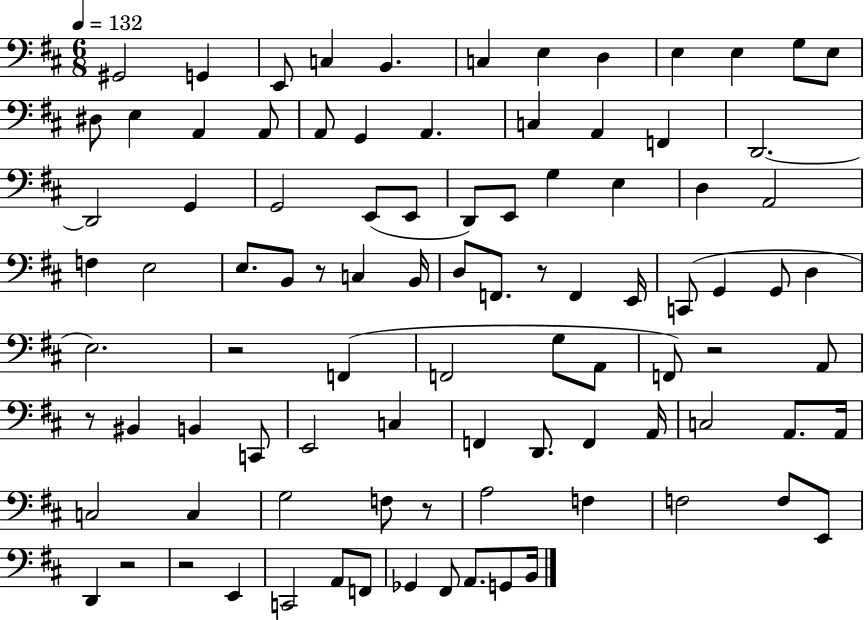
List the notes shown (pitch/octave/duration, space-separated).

G#2/h G2/q E2/e C3/q B2/q. C3/q E3/q D3/q E3/q E3/q G3/e E3/e D#3/e E3/q A2/q A2/e A2/e G2/q A2/q. C3/q A2/q F2/q D2/h. D2/h G2/q G2/h E2/e E2/e D2/e E2/e G3/q E3/q D3/q A2/h F3/q E3/h E3/e. B2/e R/e C3/q B2/s D3/e F2/e. R/e F2/q E2/s C2/e G2/q G2/e D3/q E3/h. R/h F2/q F2/h G3/e A2/e F2/e R/h A2/e R/e B#2/q B2/q C2/e E2/h C3/q F2/q D2/e. F2/q A2/s C3/h A2/e. A2/s C3/h C3/q G3/h F3/e R/e A3/h F3/q F3/h F3/e E2/e D2/q R/h R/h E2/q C2/h A2/e F2/e Gb2/q F#2/e A2/e. G2/e B2/s